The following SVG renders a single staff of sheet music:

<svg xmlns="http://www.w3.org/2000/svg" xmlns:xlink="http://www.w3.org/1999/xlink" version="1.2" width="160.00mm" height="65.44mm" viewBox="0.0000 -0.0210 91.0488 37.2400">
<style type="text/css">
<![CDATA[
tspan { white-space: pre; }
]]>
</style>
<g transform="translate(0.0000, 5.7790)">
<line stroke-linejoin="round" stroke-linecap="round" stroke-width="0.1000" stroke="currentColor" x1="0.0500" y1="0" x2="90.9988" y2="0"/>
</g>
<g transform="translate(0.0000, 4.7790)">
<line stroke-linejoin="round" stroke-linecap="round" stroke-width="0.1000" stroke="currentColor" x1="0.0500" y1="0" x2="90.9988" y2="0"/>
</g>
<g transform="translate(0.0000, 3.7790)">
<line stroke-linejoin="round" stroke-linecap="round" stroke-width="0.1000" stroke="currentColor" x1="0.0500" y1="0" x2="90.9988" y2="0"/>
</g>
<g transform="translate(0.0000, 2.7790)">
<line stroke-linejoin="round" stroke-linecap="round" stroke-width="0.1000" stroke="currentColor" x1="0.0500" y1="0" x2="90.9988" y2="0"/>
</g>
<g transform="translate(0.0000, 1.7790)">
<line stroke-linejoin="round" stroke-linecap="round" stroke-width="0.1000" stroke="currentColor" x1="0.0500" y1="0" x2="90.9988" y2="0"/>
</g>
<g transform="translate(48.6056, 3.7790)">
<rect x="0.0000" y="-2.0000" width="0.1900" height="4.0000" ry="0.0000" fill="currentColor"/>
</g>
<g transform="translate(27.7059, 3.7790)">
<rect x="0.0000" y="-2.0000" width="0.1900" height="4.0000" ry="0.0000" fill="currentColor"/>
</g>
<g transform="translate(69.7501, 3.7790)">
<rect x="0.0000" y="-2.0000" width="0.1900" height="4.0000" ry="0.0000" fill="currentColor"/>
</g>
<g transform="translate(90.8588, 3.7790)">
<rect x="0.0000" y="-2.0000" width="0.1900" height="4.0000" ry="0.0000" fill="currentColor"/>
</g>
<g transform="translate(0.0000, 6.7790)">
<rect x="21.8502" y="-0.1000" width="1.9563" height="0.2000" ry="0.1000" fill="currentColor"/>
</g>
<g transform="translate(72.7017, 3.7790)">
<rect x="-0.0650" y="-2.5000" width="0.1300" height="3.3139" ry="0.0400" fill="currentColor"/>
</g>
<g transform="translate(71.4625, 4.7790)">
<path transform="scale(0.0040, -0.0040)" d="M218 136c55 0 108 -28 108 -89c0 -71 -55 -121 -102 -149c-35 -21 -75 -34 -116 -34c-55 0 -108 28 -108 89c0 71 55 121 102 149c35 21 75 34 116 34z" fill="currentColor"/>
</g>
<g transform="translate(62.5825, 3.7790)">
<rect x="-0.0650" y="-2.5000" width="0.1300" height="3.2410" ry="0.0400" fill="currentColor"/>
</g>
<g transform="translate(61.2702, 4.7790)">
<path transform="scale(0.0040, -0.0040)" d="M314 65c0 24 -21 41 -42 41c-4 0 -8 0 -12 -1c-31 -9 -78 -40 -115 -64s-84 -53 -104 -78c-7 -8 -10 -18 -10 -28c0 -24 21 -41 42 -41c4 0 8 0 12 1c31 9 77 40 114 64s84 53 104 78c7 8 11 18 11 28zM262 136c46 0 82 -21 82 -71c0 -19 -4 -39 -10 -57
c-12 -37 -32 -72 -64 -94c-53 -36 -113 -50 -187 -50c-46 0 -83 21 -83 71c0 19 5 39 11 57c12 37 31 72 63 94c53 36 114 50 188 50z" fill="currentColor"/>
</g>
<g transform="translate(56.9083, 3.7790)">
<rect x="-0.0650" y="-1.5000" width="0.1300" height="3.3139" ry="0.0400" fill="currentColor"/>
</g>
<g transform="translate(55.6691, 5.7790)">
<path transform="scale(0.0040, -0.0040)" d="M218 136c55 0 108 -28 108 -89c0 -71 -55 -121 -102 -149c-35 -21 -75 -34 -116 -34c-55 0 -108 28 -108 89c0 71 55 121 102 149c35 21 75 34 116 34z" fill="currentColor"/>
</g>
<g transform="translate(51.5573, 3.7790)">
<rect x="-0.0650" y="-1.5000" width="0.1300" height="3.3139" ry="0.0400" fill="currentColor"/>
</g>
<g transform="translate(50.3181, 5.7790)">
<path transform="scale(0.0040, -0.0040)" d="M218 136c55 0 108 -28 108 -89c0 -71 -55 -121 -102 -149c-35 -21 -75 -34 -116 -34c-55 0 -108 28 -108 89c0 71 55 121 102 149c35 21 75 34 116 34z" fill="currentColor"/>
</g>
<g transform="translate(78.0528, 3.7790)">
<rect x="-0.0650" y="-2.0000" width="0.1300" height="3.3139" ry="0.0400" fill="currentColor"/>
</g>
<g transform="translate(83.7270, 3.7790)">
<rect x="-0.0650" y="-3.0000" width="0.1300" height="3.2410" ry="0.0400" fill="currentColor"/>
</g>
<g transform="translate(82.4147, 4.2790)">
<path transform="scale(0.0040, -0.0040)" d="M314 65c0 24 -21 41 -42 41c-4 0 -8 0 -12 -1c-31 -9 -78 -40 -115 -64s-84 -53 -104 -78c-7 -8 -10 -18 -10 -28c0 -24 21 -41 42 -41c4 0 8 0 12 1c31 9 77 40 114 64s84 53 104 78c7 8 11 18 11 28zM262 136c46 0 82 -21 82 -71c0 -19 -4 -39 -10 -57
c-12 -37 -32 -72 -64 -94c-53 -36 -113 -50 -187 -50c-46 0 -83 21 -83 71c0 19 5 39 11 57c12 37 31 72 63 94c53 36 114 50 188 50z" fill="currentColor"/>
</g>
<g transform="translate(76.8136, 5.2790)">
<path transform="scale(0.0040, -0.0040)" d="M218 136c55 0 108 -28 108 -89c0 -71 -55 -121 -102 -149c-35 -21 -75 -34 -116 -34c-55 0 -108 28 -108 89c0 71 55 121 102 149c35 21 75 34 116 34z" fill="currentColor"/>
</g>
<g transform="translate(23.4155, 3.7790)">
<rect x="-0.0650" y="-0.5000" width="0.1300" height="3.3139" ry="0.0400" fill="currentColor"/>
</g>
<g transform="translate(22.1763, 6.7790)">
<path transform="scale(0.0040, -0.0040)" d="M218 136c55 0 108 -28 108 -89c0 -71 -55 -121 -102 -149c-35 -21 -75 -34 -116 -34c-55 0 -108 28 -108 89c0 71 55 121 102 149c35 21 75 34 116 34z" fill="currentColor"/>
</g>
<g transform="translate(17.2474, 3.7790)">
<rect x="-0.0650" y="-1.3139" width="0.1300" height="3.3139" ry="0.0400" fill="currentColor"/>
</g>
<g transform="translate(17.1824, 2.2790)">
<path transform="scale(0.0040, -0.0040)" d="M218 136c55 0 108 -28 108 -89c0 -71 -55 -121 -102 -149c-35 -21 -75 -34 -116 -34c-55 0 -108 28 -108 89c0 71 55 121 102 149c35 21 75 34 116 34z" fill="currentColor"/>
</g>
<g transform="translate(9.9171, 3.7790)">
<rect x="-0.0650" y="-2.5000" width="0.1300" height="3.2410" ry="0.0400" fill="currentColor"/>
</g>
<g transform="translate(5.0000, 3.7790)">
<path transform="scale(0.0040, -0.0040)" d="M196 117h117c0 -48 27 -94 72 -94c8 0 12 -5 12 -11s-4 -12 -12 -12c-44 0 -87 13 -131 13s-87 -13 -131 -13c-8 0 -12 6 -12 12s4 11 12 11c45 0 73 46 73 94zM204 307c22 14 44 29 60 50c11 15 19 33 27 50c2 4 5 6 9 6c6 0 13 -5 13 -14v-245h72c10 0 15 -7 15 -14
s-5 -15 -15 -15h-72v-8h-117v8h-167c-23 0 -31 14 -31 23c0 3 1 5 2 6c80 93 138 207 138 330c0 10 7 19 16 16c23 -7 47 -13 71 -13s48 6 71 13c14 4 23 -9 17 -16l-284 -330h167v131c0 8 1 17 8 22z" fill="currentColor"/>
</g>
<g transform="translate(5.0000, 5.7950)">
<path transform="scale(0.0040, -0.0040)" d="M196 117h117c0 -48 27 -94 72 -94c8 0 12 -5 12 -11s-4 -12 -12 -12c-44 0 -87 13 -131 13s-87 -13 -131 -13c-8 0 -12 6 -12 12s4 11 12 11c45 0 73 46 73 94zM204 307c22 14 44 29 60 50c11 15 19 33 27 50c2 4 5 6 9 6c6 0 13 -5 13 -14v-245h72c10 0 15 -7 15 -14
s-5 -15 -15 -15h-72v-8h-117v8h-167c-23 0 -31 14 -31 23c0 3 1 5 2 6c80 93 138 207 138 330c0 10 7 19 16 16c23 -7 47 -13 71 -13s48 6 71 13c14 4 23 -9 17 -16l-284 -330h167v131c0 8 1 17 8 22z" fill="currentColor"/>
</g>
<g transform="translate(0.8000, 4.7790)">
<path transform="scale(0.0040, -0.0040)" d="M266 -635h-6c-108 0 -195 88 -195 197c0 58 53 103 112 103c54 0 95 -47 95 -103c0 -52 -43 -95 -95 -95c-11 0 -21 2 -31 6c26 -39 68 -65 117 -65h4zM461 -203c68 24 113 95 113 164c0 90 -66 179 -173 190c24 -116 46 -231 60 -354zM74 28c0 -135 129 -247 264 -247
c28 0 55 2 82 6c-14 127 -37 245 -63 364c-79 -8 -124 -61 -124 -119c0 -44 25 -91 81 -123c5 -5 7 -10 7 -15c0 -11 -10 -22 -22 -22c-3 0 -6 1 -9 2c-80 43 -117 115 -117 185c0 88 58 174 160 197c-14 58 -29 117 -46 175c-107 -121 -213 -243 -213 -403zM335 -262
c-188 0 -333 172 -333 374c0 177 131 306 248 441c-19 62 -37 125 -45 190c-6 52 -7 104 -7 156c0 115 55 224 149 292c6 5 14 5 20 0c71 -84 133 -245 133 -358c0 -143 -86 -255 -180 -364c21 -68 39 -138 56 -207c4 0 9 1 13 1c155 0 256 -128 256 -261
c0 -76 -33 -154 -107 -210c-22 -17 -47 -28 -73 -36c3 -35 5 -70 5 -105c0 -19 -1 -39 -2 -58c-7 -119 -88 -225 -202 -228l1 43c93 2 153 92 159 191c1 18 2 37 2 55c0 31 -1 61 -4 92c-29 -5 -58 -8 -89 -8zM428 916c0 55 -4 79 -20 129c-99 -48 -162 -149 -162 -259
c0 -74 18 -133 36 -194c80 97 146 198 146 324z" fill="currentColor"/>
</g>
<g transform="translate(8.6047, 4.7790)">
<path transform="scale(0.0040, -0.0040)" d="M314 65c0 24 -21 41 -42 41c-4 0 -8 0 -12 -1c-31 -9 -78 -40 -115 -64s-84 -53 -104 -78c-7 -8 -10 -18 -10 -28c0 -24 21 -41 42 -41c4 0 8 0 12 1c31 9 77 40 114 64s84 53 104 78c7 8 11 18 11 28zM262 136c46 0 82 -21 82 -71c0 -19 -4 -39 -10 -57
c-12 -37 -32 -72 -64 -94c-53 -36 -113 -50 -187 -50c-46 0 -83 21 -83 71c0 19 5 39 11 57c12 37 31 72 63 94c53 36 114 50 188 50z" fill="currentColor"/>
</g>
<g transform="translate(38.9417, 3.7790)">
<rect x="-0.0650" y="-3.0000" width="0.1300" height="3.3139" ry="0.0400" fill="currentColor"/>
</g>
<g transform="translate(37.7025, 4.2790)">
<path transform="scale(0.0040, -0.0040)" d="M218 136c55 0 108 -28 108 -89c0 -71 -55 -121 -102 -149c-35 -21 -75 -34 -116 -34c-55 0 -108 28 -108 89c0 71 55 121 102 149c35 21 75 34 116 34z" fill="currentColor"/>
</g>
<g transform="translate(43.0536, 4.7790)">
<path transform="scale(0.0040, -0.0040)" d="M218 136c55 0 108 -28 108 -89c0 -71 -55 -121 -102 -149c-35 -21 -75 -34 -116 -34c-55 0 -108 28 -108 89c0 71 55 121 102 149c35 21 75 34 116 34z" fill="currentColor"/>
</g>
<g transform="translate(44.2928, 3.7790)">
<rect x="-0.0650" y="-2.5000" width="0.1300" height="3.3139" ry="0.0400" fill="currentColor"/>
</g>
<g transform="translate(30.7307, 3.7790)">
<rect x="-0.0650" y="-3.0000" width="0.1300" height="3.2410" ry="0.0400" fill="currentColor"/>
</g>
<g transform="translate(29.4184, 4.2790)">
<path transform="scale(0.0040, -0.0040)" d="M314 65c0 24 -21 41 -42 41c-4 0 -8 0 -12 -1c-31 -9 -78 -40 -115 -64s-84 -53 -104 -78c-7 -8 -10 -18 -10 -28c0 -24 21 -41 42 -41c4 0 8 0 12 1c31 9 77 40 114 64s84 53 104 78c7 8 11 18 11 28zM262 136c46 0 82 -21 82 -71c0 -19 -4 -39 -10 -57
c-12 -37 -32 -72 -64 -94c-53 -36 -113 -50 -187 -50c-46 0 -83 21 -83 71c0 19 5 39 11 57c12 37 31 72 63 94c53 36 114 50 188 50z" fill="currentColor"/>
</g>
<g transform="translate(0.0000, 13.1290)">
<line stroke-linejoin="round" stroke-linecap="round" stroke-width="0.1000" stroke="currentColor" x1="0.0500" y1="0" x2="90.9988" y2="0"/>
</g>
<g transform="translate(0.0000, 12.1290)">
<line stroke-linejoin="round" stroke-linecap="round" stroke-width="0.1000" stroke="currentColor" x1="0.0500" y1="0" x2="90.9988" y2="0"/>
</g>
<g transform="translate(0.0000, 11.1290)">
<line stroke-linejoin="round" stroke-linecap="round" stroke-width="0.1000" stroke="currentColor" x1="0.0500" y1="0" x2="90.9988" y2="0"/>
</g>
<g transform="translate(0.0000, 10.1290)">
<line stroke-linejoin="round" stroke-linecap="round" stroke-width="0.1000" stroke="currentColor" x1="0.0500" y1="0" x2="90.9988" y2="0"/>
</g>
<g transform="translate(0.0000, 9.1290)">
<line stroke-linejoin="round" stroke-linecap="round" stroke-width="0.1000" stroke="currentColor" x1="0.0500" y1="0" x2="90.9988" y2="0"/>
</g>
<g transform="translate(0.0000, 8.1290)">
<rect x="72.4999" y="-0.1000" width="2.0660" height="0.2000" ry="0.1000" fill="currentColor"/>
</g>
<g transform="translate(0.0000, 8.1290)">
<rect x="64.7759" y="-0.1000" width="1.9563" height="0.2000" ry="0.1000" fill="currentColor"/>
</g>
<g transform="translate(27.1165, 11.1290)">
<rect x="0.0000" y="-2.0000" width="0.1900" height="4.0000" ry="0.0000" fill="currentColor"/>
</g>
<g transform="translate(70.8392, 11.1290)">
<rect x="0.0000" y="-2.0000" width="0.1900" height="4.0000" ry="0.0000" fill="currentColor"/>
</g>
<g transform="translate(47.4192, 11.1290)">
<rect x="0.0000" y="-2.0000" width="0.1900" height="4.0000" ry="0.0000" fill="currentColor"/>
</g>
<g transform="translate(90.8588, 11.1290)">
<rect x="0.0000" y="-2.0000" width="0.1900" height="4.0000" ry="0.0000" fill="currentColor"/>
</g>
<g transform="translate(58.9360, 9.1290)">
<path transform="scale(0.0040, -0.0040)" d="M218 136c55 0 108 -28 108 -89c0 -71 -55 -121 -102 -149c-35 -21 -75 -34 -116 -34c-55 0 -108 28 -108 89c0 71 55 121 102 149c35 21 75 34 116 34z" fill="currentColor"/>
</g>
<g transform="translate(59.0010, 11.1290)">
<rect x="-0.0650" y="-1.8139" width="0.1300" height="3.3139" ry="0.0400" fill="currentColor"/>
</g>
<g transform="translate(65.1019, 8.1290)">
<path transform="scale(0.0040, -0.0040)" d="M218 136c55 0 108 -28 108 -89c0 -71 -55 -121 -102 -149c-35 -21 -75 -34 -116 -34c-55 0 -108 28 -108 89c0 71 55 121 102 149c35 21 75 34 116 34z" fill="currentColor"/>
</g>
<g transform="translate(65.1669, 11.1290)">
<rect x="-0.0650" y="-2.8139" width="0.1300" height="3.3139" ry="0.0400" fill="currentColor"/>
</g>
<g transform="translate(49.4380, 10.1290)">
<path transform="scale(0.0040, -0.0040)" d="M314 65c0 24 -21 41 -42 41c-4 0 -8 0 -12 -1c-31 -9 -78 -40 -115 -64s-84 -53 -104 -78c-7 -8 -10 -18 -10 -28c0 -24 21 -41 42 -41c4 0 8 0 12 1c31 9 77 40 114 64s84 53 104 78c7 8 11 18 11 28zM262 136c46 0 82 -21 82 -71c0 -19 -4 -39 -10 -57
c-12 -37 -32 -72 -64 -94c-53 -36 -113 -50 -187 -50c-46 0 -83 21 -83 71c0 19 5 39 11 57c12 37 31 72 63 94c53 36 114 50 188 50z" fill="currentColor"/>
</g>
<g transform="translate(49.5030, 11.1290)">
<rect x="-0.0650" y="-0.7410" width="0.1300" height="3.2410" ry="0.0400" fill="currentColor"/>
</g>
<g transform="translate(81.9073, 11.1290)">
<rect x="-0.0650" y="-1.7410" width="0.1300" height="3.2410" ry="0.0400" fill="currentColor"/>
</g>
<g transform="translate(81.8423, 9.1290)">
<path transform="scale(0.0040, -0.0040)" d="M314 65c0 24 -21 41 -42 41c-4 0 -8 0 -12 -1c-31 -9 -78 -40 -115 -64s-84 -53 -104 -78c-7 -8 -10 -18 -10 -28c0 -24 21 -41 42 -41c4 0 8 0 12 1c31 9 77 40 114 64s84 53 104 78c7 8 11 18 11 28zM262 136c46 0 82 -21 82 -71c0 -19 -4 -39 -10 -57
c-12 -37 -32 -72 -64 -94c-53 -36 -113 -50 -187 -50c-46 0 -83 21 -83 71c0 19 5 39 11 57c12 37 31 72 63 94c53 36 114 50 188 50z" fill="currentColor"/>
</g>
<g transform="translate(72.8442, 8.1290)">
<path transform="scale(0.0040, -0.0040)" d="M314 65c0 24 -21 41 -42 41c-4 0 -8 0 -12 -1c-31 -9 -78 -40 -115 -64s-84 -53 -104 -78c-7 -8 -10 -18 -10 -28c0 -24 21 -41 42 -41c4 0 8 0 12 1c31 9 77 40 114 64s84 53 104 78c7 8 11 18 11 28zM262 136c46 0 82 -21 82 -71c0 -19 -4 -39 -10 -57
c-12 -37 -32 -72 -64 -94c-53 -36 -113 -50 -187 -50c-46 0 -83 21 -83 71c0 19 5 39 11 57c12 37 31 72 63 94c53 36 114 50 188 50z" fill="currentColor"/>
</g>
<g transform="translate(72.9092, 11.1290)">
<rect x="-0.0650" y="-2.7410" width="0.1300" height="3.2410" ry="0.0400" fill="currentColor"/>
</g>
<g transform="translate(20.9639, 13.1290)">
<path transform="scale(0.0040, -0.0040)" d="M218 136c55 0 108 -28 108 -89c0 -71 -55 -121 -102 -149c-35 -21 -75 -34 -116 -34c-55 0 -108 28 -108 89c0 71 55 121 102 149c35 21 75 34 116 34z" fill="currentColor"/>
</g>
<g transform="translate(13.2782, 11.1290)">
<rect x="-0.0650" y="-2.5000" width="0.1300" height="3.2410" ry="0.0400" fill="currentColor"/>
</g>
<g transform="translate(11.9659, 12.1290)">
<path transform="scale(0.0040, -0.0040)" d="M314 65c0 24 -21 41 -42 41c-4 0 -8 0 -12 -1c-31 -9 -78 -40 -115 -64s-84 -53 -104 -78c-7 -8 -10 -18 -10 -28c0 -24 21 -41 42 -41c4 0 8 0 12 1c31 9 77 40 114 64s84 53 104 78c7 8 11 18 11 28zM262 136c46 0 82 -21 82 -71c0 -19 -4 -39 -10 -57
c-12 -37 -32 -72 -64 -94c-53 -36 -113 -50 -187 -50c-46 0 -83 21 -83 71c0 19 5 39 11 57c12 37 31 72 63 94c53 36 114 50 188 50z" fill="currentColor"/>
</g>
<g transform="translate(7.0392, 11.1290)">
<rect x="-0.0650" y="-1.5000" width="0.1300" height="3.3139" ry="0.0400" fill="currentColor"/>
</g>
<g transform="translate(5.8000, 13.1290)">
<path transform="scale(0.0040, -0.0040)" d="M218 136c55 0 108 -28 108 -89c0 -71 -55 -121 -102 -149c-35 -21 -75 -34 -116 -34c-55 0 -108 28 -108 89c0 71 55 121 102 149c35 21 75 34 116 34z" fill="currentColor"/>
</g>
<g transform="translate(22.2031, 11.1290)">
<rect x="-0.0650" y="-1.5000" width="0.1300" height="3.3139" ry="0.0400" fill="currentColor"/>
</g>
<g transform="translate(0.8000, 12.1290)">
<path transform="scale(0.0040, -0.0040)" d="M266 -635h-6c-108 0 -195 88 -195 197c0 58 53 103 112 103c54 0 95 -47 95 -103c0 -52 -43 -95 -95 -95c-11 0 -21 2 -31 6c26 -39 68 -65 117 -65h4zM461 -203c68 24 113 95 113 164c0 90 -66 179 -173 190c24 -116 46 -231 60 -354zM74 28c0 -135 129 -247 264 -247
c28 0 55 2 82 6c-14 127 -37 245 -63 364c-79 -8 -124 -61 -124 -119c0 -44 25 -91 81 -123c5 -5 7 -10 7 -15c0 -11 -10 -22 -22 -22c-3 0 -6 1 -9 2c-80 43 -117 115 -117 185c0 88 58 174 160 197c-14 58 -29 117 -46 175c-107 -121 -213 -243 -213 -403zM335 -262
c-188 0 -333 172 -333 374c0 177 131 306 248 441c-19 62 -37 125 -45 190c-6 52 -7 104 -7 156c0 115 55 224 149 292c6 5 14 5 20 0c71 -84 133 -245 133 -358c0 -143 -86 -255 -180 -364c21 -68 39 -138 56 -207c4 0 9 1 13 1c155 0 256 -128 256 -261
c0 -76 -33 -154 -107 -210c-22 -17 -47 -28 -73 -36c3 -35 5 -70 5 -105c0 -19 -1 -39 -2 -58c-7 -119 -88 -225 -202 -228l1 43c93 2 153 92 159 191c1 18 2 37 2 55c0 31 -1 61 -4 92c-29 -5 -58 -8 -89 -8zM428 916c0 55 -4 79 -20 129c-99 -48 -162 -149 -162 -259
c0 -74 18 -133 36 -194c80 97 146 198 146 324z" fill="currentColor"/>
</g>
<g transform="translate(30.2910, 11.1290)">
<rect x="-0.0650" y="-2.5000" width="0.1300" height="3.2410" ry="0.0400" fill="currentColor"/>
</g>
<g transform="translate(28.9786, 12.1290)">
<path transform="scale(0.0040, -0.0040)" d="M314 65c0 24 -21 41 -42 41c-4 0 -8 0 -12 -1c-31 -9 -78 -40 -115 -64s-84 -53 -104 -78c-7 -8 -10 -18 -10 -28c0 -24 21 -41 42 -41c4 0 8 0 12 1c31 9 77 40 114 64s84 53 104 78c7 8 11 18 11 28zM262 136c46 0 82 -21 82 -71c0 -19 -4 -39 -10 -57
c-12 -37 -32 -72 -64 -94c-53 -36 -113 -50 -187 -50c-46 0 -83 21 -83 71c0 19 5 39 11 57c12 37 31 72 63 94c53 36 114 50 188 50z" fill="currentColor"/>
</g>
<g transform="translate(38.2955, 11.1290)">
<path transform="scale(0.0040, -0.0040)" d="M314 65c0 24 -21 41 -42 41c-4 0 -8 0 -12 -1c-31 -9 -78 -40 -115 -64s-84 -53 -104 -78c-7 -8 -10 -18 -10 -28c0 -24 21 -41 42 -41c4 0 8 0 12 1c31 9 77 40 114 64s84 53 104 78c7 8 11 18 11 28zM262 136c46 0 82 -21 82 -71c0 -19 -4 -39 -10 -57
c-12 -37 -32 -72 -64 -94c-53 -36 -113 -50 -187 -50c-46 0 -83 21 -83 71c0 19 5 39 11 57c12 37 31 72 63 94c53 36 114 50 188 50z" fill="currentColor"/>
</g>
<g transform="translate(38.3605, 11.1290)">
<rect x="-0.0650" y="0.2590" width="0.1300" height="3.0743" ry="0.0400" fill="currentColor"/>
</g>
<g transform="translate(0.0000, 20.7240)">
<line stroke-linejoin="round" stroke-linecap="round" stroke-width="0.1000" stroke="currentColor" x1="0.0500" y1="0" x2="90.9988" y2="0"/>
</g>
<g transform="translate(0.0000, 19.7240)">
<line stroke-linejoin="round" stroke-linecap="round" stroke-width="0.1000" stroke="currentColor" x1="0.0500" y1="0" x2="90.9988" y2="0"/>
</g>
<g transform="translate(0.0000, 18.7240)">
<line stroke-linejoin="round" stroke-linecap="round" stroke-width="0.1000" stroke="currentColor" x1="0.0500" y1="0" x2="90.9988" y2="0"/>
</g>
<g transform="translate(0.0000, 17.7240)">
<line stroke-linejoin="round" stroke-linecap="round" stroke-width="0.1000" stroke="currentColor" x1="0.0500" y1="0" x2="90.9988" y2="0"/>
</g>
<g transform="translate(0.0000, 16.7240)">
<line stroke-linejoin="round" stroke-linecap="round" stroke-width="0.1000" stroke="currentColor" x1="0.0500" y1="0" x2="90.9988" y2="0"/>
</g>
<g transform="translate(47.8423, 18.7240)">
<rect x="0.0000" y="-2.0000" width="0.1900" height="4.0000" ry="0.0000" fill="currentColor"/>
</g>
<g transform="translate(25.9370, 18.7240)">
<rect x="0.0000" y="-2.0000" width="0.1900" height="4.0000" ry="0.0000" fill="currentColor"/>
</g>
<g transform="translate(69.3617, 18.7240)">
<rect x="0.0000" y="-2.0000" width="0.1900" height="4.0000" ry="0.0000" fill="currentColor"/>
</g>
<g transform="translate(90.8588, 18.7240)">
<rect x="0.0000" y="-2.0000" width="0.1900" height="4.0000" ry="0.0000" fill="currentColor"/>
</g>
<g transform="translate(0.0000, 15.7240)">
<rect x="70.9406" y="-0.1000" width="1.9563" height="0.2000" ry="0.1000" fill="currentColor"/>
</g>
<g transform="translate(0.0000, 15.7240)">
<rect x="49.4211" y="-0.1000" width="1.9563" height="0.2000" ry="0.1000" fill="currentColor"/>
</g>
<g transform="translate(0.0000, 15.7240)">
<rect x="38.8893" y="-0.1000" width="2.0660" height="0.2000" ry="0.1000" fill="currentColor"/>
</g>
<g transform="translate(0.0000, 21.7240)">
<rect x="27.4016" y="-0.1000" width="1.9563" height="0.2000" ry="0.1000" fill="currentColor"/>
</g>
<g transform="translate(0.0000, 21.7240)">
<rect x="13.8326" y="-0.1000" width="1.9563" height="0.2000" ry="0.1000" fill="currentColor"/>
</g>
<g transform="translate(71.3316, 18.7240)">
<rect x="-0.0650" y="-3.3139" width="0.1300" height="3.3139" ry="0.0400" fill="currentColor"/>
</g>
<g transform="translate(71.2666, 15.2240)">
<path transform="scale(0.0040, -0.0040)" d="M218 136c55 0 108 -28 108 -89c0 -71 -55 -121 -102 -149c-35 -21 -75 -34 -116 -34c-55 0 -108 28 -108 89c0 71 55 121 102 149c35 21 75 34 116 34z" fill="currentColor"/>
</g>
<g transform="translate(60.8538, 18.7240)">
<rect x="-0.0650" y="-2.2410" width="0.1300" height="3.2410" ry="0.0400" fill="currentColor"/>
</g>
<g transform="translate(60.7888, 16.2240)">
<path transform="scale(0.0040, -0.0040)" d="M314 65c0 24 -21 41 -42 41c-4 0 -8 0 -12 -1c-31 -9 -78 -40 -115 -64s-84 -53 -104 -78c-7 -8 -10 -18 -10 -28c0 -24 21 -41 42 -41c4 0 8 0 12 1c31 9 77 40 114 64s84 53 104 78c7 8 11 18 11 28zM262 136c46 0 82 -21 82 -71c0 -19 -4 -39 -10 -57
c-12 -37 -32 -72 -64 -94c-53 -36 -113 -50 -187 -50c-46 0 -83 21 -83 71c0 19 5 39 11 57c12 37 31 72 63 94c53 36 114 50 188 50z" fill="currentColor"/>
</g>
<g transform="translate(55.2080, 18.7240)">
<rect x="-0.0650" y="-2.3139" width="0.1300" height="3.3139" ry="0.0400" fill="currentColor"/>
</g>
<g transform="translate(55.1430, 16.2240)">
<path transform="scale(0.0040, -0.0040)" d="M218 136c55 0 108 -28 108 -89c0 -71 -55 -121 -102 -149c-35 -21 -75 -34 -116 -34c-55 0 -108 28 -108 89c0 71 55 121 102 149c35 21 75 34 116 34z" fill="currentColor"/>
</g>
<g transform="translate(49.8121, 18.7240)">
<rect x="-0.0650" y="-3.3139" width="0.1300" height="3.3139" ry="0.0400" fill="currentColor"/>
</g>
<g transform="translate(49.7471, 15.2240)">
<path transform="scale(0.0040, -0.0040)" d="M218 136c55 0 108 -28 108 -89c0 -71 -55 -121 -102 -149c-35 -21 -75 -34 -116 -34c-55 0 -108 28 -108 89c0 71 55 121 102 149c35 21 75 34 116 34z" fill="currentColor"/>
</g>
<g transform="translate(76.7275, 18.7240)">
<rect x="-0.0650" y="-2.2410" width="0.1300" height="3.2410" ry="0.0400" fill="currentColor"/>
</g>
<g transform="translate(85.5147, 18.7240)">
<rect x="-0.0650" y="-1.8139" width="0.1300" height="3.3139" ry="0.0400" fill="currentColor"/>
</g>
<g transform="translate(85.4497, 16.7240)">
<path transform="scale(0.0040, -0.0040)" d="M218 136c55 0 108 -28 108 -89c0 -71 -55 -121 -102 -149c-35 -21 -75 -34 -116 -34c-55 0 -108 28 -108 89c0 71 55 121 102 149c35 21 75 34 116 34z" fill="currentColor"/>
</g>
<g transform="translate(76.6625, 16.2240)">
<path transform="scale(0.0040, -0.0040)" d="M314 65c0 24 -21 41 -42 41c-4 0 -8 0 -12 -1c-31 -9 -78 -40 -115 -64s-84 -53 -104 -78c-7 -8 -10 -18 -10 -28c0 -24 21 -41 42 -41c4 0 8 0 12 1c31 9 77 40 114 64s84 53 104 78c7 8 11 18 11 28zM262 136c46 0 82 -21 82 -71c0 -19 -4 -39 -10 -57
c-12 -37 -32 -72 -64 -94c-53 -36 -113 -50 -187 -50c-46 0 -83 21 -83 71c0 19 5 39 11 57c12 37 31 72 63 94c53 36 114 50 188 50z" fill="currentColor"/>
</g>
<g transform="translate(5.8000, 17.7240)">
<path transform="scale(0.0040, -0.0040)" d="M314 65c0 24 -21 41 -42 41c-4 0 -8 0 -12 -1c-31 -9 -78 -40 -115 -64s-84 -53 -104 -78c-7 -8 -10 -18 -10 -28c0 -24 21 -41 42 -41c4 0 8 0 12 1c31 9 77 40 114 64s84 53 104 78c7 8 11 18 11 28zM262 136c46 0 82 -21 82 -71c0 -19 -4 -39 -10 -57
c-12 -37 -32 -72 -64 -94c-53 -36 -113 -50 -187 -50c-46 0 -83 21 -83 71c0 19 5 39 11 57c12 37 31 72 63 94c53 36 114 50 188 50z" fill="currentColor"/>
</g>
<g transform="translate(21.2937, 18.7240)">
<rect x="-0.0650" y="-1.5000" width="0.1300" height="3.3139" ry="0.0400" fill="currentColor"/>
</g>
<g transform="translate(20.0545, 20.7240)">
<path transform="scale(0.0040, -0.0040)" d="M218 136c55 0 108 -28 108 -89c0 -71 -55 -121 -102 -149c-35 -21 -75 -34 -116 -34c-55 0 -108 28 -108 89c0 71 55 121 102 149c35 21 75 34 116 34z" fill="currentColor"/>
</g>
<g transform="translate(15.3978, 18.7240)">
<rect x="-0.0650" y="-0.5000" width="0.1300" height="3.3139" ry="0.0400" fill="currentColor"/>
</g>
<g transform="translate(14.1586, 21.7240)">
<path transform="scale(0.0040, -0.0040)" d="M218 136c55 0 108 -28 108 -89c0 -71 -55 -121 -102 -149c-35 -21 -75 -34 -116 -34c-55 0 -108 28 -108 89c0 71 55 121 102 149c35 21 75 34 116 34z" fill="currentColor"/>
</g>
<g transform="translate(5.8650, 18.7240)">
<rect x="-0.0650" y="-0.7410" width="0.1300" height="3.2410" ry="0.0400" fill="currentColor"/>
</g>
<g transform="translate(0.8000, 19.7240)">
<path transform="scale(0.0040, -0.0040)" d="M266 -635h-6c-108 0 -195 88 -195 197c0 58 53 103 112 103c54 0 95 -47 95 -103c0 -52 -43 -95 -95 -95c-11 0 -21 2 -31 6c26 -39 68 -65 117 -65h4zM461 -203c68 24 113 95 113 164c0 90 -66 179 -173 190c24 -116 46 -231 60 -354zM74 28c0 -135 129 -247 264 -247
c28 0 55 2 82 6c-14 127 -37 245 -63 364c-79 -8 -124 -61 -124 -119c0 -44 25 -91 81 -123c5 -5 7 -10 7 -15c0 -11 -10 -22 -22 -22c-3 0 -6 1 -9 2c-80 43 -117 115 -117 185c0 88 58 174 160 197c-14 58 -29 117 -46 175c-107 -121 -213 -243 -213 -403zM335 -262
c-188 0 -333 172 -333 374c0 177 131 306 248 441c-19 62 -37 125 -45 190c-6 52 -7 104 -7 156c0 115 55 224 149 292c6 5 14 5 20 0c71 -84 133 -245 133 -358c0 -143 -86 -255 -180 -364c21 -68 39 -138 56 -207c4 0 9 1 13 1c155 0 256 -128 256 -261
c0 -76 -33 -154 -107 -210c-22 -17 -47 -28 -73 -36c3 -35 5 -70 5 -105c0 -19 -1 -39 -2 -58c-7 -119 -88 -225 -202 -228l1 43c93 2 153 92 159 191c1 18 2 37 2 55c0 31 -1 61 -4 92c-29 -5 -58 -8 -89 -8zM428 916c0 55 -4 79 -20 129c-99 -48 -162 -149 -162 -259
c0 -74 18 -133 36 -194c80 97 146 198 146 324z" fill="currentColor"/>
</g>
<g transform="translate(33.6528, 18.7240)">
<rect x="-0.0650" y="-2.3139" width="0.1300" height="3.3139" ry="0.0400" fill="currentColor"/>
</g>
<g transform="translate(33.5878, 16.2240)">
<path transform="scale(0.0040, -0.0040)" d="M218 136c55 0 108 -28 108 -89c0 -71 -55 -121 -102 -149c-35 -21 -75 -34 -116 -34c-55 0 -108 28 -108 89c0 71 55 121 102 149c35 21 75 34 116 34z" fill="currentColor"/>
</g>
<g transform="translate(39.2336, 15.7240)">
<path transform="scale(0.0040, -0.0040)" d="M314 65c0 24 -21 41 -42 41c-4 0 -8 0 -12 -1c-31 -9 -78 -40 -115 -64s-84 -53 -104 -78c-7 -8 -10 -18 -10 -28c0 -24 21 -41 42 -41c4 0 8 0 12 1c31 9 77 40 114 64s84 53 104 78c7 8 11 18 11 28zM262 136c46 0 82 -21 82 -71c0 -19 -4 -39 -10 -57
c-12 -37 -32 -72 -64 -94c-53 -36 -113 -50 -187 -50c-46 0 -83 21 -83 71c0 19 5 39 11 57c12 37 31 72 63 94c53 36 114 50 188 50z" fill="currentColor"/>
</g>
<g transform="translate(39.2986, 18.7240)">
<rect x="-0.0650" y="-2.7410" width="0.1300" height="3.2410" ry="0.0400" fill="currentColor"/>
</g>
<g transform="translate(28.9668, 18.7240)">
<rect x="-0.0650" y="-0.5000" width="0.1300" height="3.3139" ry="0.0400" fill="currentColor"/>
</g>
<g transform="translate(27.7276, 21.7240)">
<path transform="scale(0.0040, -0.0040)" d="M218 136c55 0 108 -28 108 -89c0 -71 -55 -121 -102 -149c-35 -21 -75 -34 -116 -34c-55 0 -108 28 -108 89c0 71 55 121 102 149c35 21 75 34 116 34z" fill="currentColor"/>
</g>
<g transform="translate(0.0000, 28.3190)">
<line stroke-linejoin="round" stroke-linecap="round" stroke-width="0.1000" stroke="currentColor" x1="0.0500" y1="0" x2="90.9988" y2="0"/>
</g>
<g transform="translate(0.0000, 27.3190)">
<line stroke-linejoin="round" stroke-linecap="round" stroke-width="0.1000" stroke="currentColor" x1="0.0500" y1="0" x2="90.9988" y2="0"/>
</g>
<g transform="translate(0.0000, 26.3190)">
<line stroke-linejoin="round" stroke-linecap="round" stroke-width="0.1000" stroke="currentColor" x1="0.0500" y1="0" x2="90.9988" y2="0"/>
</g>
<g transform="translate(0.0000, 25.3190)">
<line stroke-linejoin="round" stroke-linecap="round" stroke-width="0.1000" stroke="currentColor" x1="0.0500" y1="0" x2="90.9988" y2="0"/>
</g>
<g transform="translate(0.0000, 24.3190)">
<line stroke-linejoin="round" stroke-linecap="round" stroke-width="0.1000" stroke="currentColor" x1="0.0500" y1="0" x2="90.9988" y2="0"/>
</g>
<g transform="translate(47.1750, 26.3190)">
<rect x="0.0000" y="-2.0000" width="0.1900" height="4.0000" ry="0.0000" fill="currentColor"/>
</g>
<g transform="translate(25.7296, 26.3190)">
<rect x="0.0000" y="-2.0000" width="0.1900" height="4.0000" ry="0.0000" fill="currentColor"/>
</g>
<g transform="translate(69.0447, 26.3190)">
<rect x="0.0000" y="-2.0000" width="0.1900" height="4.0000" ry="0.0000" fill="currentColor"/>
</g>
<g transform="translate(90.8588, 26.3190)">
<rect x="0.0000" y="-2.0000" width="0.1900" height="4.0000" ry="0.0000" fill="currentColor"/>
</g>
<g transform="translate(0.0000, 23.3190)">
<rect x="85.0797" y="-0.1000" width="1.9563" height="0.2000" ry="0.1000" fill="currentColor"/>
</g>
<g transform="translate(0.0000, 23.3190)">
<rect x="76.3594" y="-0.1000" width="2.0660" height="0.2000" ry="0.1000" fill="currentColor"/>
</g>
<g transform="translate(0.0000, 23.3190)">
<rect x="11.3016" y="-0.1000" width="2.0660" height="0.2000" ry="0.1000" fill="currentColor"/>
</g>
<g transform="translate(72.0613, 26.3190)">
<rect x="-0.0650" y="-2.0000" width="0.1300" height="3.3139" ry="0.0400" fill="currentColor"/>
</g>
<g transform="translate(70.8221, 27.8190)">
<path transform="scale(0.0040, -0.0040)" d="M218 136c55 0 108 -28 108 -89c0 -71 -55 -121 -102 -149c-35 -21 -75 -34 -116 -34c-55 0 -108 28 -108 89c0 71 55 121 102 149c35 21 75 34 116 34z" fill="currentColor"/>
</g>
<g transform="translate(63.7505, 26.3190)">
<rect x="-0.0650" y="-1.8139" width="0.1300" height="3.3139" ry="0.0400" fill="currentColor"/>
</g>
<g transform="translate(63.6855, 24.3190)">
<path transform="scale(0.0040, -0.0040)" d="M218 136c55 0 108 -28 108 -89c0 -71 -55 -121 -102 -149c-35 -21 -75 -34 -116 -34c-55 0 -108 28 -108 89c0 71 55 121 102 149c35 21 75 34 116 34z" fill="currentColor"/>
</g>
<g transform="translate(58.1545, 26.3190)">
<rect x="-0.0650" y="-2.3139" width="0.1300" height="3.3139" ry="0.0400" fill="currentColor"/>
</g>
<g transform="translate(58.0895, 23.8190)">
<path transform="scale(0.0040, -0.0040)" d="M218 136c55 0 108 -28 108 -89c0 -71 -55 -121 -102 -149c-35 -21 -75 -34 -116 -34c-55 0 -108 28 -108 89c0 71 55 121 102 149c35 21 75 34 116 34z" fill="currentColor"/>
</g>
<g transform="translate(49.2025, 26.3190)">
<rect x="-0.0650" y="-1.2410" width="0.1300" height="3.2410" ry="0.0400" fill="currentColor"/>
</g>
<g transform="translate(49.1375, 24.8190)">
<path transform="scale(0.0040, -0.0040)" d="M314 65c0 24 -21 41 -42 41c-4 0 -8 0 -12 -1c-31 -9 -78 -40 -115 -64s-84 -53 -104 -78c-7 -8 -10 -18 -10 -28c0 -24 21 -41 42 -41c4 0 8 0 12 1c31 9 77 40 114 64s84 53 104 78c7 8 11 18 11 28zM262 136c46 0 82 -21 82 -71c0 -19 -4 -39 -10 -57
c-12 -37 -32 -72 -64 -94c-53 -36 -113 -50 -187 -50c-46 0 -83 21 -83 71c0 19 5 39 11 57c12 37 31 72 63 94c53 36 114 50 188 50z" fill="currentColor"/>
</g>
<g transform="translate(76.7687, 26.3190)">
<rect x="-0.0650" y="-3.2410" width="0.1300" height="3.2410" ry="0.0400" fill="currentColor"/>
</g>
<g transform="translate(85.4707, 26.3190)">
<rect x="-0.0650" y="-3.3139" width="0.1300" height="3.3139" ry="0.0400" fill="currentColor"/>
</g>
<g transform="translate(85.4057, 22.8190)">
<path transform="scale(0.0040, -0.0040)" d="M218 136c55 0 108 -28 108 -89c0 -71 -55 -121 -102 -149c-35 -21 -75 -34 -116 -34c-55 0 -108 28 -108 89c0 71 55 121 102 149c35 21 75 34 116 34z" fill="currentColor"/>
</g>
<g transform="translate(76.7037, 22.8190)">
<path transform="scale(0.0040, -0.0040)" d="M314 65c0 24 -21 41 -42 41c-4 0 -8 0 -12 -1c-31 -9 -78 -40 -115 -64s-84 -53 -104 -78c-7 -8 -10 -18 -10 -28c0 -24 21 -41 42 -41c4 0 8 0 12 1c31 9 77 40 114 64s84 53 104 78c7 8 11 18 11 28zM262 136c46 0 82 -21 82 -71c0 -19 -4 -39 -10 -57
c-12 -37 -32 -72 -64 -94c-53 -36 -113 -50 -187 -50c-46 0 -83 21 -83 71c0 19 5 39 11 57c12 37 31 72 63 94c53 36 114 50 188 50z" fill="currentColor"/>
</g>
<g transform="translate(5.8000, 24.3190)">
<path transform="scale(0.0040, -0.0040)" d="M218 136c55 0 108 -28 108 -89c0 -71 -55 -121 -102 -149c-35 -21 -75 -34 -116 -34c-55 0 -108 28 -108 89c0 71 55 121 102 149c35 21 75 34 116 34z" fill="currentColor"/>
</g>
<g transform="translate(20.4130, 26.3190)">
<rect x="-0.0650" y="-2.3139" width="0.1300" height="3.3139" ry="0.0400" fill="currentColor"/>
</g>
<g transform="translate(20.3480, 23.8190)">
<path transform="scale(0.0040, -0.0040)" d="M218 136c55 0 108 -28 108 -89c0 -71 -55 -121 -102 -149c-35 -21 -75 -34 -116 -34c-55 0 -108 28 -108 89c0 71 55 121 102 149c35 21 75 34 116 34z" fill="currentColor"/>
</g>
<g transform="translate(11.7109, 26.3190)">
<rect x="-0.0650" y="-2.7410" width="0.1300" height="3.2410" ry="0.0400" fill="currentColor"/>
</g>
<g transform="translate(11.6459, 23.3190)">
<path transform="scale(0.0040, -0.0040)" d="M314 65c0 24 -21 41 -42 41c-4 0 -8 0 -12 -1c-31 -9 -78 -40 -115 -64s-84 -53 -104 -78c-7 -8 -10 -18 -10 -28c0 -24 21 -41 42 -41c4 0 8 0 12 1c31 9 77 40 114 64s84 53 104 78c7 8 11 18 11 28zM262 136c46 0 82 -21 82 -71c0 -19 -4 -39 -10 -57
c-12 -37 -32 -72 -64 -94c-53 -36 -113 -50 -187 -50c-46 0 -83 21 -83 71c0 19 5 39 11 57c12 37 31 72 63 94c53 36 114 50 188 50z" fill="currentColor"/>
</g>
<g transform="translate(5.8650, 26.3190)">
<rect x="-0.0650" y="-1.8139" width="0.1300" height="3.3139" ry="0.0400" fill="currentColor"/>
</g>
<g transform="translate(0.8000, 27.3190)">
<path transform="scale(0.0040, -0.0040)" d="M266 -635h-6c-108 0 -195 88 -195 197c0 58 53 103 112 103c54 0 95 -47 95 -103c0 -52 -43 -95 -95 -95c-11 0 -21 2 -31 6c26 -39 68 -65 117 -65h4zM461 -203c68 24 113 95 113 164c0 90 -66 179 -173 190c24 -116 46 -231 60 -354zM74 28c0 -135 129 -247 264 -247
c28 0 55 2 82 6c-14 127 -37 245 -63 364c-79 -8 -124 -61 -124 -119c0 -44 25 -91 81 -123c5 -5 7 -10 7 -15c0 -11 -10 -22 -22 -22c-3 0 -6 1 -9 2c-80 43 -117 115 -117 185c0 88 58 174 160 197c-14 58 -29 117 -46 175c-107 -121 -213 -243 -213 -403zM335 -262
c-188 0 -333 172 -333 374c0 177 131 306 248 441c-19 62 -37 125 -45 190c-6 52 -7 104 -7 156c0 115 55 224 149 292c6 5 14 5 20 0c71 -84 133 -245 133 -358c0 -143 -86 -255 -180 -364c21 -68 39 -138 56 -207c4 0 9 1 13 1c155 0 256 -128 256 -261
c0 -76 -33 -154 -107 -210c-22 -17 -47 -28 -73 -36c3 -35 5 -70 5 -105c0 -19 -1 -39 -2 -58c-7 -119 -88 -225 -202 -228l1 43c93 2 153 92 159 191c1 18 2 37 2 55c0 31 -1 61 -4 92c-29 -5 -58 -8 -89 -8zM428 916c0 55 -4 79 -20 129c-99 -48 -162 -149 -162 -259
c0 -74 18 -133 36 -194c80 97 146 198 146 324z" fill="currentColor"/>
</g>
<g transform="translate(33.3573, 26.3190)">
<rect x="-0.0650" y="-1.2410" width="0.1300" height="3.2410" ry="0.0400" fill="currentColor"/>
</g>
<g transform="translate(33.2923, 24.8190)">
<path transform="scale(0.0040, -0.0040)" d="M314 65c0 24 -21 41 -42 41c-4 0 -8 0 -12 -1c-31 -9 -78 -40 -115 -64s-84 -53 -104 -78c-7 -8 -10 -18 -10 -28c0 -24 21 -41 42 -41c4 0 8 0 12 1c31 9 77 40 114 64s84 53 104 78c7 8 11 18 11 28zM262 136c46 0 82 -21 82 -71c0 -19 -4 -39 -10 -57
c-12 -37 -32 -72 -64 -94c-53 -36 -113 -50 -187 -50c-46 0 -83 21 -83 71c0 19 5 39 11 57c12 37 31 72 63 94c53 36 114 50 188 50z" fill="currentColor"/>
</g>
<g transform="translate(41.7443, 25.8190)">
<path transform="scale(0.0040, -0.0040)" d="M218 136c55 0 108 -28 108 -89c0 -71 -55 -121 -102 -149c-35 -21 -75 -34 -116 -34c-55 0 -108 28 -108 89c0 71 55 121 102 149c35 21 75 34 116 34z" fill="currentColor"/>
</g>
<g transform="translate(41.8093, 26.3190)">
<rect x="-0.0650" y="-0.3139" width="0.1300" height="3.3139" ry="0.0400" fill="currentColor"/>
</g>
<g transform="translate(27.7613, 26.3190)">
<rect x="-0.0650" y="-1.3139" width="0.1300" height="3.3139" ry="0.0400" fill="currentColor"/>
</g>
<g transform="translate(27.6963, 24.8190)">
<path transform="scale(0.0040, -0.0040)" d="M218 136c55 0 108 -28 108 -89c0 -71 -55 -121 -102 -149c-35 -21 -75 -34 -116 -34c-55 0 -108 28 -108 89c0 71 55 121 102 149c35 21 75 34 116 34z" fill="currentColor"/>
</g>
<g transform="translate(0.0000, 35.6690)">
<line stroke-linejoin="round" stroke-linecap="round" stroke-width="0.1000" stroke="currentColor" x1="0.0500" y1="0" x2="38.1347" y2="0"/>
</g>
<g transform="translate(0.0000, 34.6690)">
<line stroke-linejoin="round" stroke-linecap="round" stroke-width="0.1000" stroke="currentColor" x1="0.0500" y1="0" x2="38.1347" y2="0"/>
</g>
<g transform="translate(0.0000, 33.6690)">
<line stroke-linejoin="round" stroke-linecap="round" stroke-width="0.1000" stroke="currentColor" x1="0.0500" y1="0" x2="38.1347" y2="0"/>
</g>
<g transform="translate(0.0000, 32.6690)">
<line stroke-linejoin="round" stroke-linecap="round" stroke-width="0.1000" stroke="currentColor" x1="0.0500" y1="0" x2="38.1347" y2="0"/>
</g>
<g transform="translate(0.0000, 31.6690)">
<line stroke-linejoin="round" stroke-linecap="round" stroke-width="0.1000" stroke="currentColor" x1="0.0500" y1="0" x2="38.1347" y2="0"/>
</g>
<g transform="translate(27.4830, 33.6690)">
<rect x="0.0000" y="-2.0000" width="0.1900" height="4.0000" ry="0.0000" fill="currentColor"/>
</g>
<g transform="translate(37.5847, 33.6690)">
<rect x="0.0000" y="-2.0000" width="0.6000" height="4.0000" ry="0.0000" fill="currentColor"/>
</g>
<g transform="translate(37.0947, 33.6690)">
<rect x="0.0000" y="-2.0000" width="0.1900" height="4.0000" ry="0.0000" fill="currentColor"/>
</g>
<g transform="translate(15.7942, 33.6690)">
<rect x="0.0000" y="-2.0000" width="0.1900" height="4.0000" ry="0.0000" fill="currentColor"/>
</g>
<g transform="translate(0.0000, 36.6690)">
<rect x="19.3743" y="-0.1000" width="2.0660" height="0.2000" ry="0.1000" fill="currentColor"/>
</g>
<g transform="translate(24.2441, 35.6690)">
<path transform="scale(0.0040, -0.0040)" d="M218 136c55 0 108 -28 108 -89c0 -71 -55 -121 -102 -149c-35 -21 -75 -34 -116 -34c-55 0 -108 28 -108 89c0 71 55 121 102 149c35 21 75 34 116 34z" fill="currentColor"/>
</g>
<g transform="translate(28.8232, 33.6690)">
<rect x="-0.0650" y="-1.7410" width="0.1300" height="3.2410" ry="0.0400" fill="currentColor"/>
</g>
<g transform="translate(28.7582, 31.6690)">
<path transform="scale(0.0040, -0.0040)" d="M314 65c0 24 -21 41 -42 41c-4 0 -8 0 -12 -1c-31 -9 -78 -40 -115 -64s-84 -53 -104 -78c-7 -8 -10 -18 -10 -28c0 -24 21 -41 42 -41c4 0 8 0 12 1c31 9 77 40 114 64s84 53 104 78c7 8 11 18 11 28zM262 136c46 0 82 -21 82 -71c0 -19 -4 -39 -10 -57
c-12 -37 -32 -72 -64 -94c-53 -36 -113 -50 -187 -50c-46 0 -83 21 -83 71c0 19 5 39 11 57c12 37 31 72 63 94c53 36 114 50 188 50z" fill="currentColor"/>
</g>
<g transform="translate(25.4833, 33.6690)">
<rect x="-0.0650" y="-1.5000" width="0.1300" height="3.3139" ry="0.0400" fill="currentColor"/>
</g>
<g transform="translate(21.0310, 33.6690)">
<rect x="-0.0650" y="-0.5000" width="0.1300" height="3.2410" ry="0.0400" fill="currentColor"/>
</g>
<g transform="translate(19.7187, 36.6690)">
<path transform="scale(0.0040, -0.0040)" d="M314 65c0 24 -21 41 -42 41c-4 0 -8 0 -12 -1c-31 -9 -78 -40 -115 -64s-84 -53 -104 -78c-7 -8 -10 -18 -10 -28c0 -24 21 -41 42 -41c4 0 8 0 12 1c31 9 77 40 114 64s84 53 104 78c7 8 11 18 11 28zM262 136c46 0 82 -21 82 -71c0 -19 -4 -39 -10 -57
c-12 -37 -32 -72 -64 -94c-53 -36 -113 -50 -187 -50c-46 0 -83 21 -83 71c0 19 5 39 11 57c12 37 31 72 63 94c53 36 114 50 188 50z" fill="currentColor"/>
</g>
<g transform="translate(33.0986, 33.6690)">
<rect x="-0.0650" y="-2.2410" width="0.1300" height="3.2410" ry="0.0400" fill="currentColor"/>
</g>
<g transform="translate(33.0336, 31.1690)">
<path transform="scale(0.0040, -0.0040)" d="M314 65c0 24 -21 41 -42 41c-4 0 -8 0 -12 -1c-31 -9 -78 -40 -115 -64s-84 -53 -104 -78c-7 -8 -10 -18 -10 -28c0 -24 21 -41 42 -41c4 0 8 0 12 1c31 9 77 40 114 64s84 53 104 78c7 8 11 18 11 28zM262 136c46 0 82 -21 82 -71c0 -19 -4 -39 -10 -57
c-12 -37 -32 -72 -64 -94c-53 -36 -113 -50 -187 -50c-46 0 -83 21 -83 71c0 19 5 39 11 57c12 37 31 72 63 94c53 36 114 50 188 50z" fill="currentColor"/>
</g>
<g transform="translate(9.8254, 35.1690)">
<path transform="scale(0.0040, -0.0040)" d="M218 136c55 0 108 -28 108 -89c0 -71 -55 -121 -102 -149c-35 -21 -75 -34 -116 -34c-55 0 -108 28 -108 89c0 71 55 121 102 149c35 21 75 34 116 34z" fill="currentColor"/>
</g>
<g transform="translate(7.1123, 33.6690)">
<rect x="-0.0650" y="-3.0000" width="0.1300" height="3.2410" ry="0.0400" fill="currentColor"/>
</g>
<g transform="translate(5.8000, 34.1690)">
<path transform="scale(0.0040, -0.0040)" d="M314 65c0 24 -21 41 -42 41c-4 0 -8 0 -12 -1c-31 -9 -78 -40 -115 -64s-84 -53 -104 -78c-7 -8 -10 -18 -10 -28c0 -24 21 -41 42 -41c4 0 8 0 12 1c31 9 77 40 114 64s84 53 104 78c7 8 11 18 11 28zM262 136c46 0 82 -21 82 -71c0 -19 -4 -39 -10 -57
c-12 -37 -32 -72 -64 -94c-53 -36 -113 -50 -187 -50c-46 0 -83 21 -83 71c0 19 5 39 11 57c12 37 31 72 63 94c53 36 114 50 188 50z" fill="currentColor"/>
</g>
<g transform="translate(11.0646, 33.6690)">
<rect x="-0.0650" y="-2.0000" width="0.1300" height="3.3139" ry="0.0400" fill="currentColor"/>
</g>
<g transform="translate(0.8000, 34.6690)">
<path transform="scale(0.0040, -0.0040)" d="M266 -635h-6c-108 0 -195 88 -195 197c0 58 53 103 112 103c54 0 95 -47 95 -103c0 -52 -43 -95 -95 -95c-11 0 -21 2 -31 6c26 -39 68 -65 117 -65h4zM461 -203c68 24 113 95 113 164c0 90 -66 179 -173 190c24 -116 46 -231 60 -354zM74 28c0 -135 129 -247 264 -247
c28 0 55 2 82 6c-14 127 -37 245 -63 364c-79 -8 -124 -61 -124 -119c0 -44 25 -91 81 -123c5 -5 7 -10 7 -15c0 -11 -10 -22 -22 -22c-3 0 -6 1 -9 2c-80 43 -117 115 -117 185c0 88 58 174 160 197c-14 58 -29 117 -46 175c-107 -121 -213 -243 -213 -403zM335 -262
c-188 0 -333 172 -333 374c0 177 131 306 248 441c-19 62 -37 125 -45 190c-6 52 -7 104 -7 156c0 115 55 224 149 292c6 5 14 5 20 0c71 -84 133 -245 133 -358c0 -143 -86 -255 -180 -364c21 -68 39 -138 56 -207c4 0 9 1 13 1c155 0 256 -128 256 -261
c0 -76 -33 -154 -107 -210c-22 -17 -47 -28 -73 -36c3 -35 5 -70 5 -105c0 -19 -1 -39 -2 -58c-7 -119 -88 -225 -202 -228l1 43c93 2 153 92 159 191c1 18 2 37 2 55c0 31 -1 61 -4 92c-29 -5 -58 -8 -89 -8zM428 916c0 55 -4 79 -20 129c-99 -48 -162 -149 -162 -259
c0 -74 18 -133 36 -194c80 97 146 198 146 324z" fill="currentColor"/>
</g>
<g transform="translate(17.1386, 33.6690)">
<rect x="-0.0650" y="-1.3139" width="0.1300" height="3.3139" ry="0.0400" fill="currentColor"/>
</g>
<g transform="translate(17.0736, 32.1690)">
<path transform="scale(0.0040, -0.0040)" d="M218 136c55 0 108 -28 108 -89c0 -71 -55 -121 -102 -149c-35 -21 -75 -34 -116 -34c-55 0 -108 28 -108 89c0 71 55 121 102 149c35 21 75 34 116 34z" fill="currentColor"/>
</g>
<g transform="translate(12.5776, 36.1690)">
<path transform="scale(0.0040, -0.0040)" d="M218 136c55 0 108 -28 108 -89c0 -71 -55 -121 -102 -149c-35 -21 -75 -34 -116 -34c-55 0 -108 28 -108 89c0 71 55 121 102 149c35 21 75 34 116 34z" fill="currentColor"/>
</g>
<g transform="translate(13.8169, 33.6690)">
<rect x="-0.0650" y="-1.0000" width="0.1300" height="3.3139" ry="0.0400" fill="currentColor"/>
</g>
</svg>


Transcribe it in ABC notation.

X:1
T:
M:4/4
L:1/8
K:C
G4 e2 C2 | A4 A2 G2 | E2 E2 G4 | G2 F2 A4 |
E2 G4 E2 | G4 B4 | d4 f2 a2 | a4 f4 |
d4 C2 E2 | C2 g2 a4 | b2 g2 g4 | b2 g4 f2 |
f2 a4 g2 | e2 e4 c2 | e4 g2 f2 | F2 b4 b2 |
A4 F2 D2 | e2 C4 E2 | f4 g4 |]